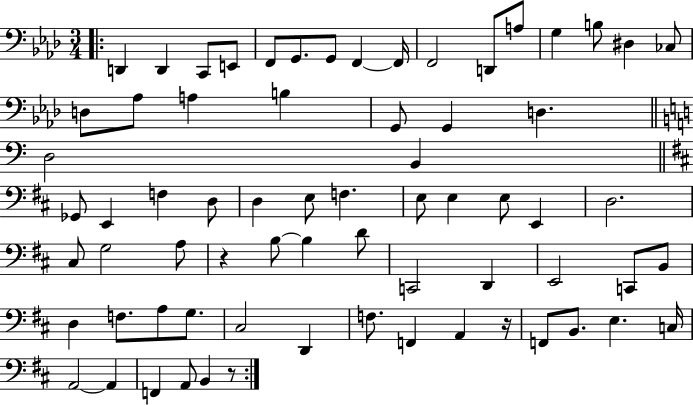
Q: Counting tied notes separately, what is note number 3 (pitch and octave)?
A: C2